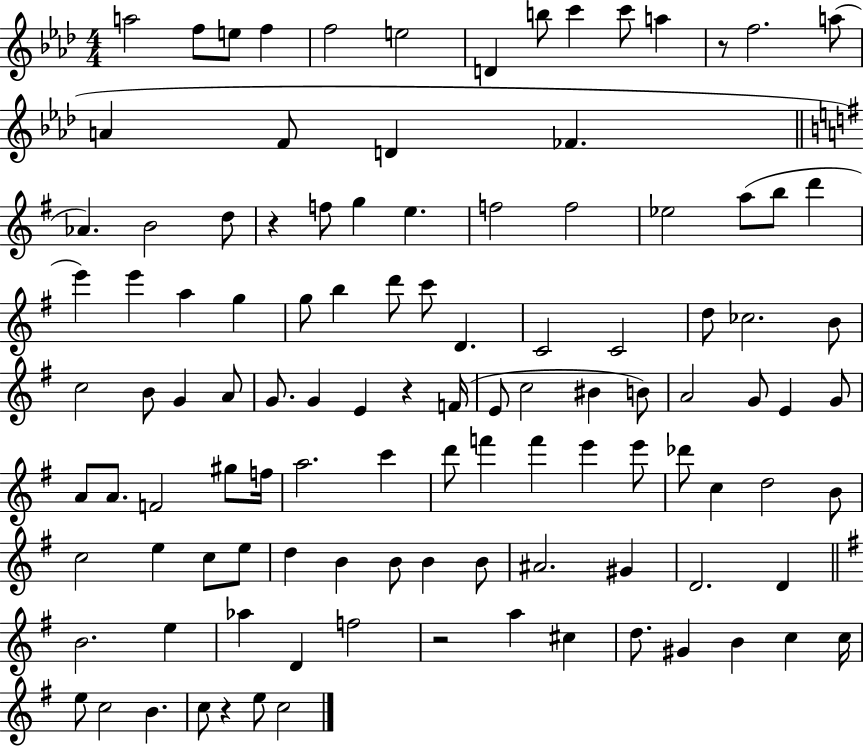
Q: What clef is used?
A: treble